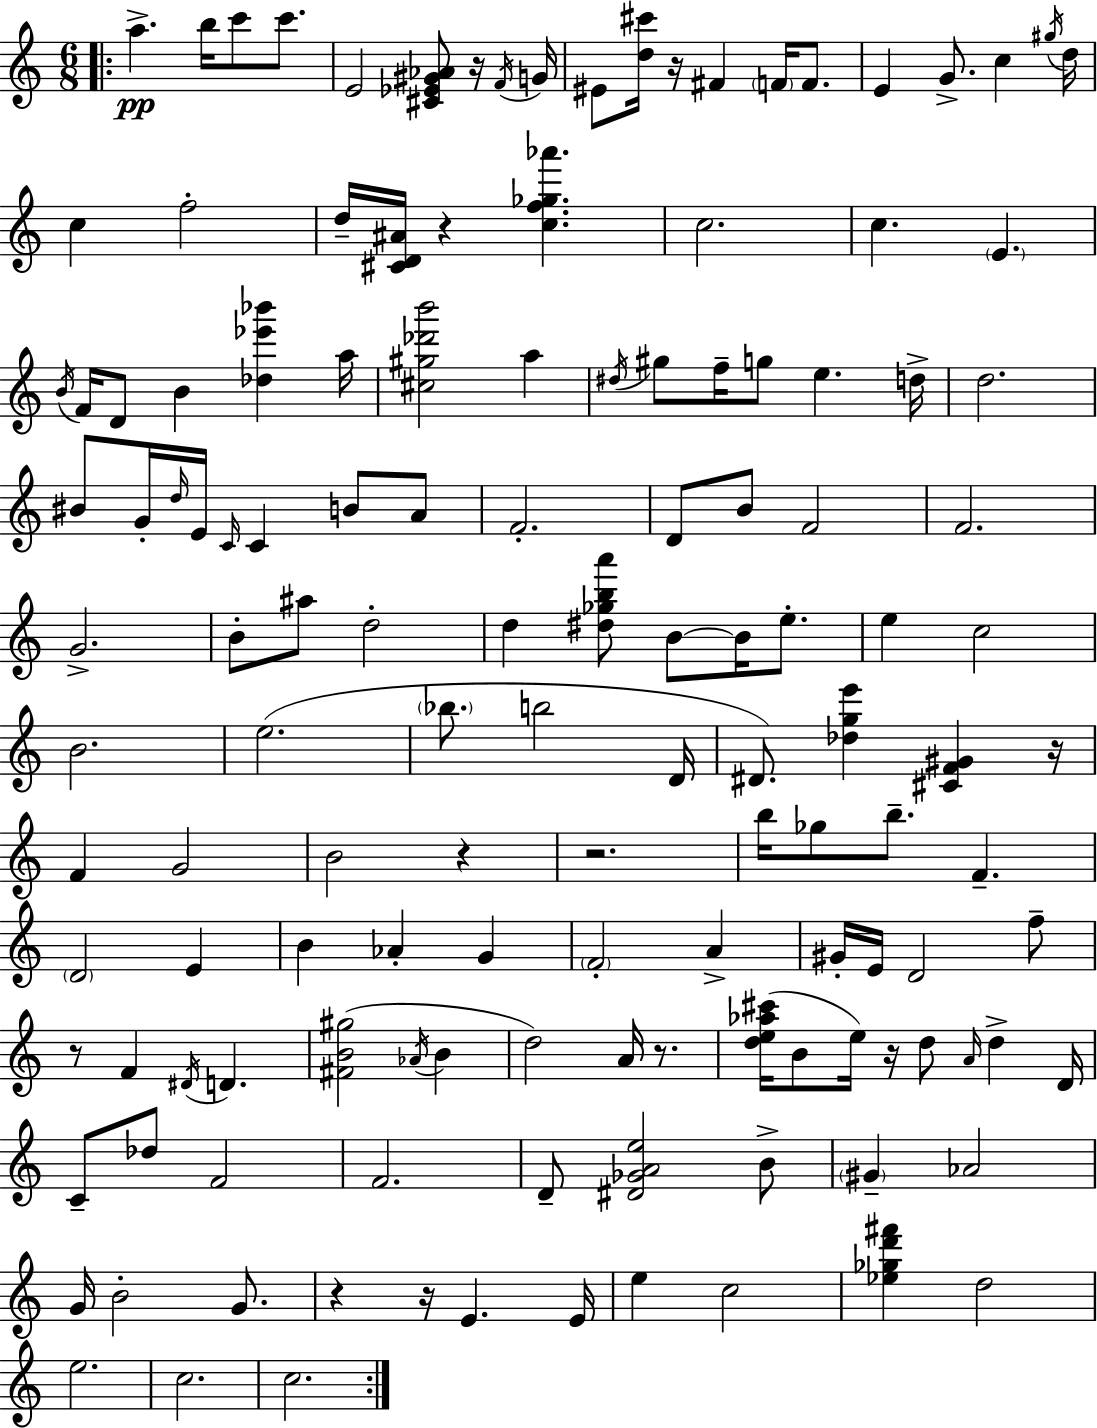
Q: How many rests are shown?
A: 11